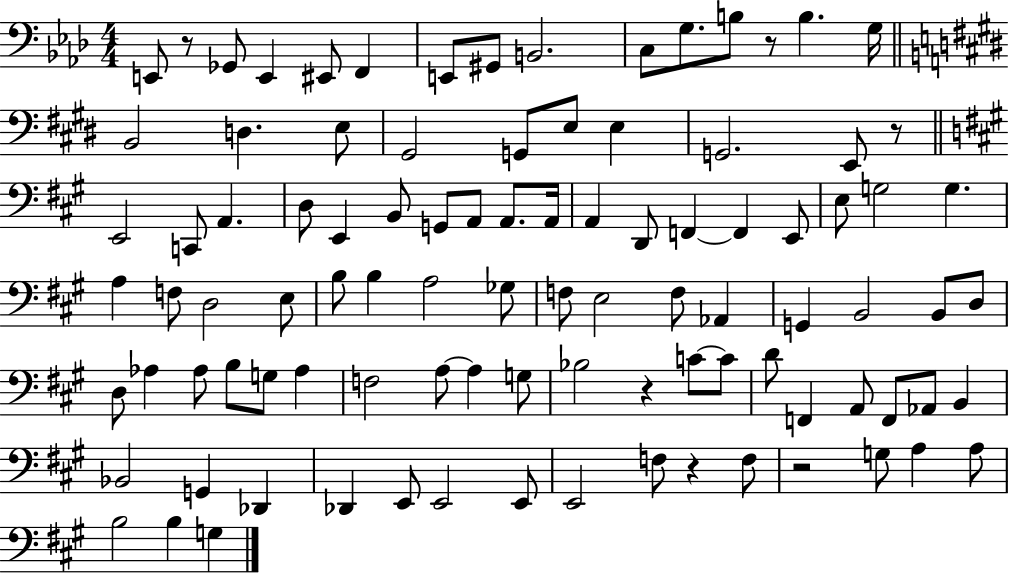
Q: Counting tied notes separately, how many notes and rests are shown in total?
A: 97